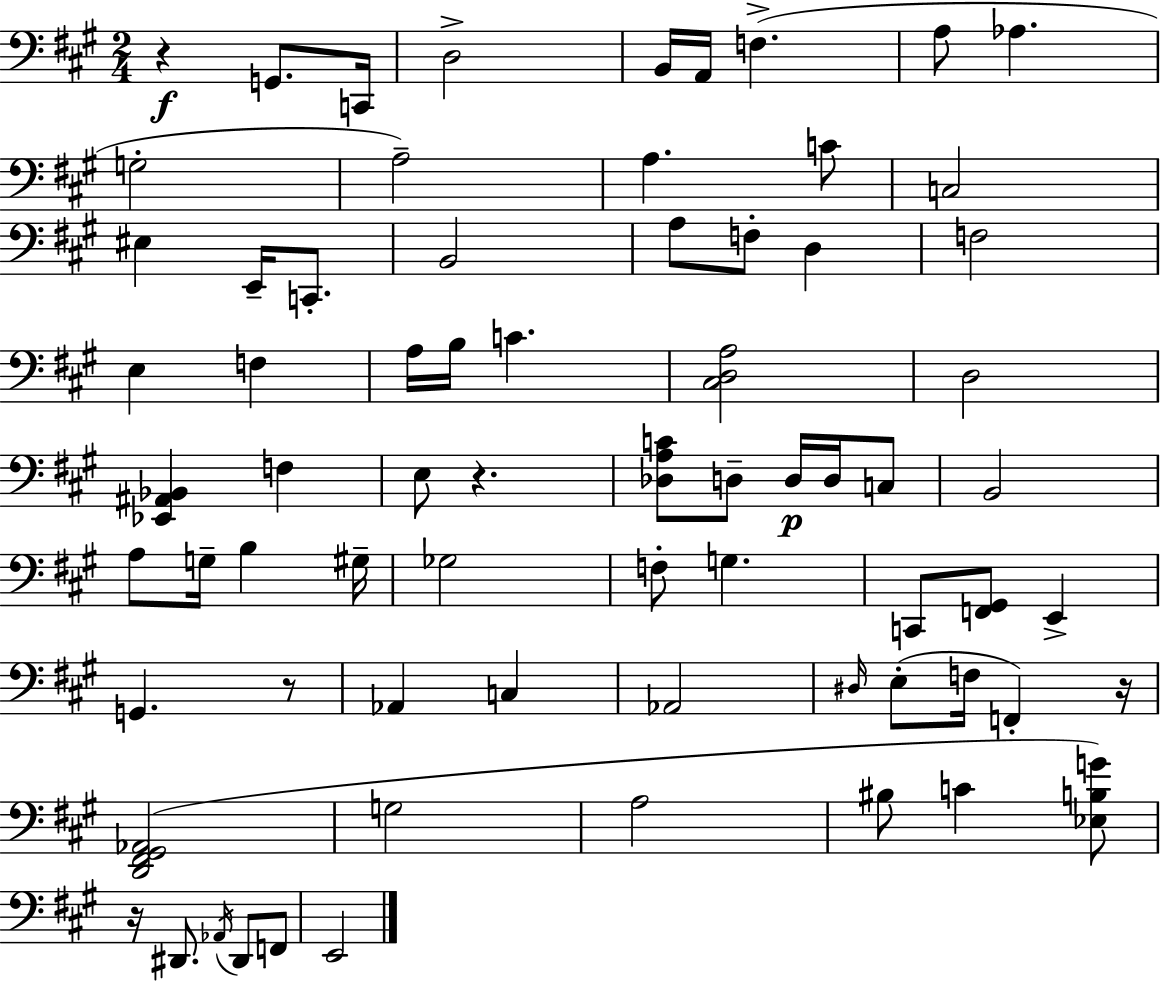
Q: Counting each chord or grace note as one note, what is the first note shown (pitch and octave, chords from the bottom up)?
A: G2